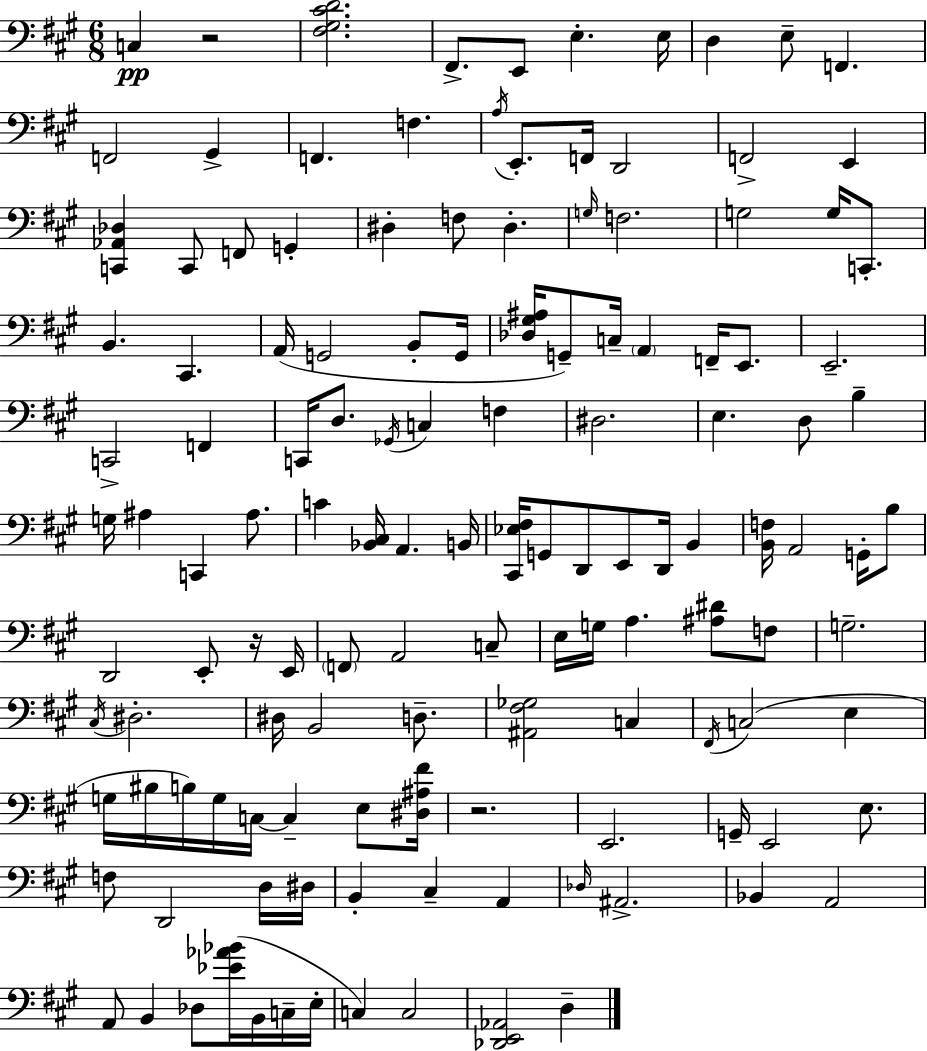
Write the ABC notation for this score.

X:1
T:
M:6/8
L:1/8
K:A clef=bass
!pp!=C,2 z4 | [F,G,CD]6 | !accent!F,,3/2 E,, .E,3 E,/2 | D,2 !tenuto!E, =F,,3 |
=F,,4 !accent!G,,2 | =F,,3 =F,3 | {/A,/2} .E,,3/2 =F,,/2 D,,4 | !accent!=F,,4 E,,2 |
[=C,,_A,,_D,]2 =C,, =F,, .=G,,2 | .^D,2 =F, .^D,3 | {=G,/2} =F,6 | =G,4 =G,/2 .=C,,3/2 |
B,,3 C,,3 | (A,,/2 =G,,4 .B,, =G,,/2 | [_D,G,^A,]/2 !tenuto!=G,,) !tenuto!=C,/2 =A,,2 !tenuto!=F,,/2 E,,3/2 | !tenuto!E,,6 |
!accent!=C,,4 =F,,2 | =C,,/2 D,3/2 {/_G,,/2} =C,2 =F,2 | ^D,6 | E,3 D, !tenuto!B,2 |
=G,/2 ^A,2 =C,,2 ^A,3/2 | =C2 [_B,,^C,]/2 A,,3 =B,,/2 | [C,,_E,F,]/2 =G,, D,, =E,, D,,/2 B,,2 | [B,,=F,]/2 A,,4 .=G,,/2 B, |
D,,4 .E,, z/2 E,,/2 | =F,, A,,4 !tenuto!=C, | E,/2 =G,/2 A,3 [^A,^D] =F, | !tenuto!=G,6 |
{/C,/2} .^D,6 | ^D,/2 B,,4 !tenuto!=D,3/2 | [^A,,F,_G,]4 =C,2 | {/F,,/2} (=C,4 E,2 |
=G,/2 ^B,/2 =B,/2) =G,/2 =C,/2- !tenuto!=C,2 E, [^D,^A,F]/2 | z6 | E,,6 | !tenuto!=G,,/2 E,,4 E,3/2 |
=F, D,,4 D,/2 ^D,/2 | .B,,2 !tenuto!C,2 A,,2 | {_D,/2} !accent!^A,,6 | _B,,2 A,,4 |
A,, B,,2 _D, ([_E_A_B]/2 =B,,/2 !tenuto!=C,/2 .=E,/2 | =C,2) =C,4 | [_D,,E,,_A,,]4 !tenuto!=D,2 |]